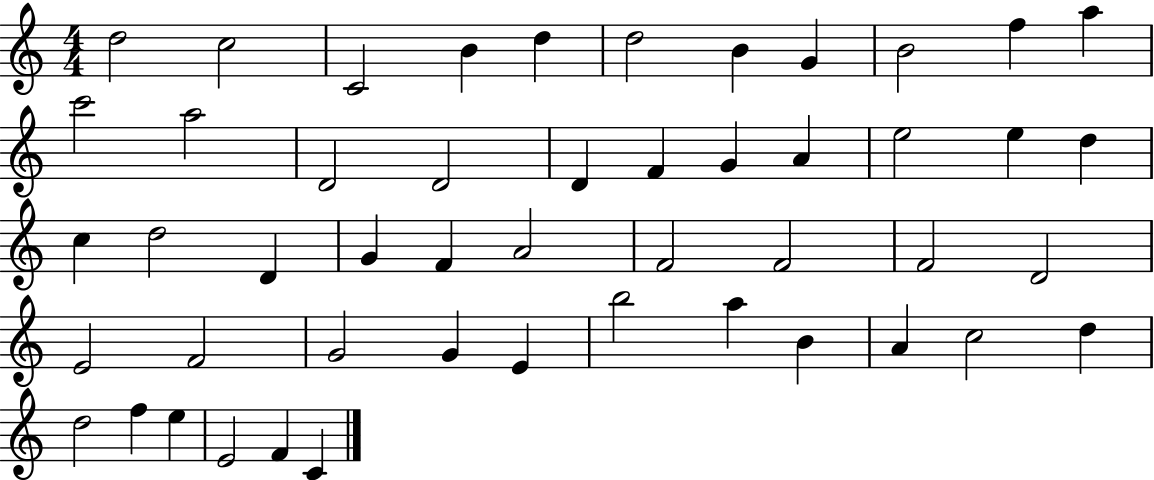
{
  \clef treble
  \numericTimeSignature
  \time 4/4
  \key c \major
  d''2 c''2 | c'2 b'4 d''4 | d''2 b'4 g'4 | b'2 f''4 a''4 | \break c'''2 a''2 | d'2 d'2 | d'4 f'4 g'4 a'4 | e''2 e''4 d''4 | \break c''4 d''2 d'4 | g'4 f'4 a'2 | f'2 f'2 | f'2 d'2 | \break e'2 f'2 | g'2 g'4 e'4 | b''2 a''4 b'4 | a'4 c''2 d''4 | \break d''2 f''4 e''4 | e'2 f'4 c'4 | \bar "|."
}